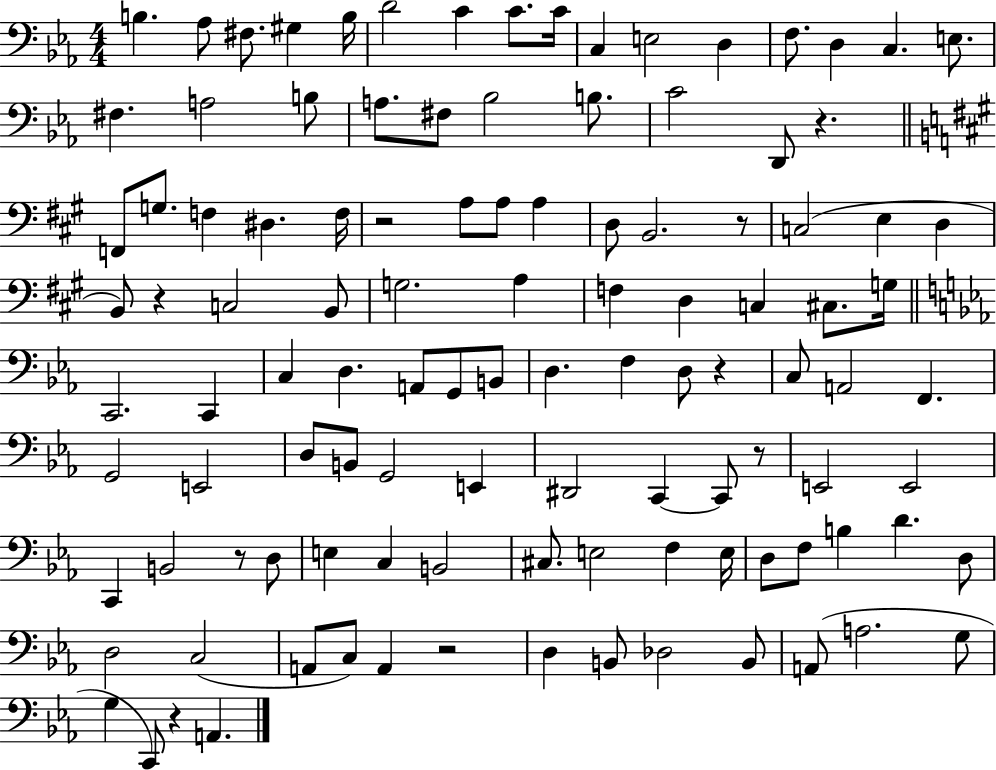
{
  \clef bass
  \numericTimeSignature
  \time 4/4
  \key ees \major
  b4. aes8 fis8. gis4 b16 | d'2 c'4 c'8. c'16 | c4 e2 d4 | f8. d4 c4. e8. | \break fis4. a2 b8 | a8. fis8 bes2 b8. | c'2 d,8 r4. | \bar "||" \break \key a \major f,8 g8. f4 dis4. f16 | r2 a8 a8 a4 | d8 b,2. r8 | c2( e4 d4 | \break b,8) r4 c2 b,8 | g2. a4 | f4 d4 c4 cis8. g16 | \bar "||" \break \key ees \major c,2. c,4 | c4 d4. a,8 g,8 b,8 | d4. f4 d8 r4 | c8 a,2 f,4. | \break g,2 e,2 | d8 b,8 g,2 e,4 | dis,2 c,4~ c,8 r8 | e,2 e,2 | \break c,4 b,2 r8 d8 | e4 c4 b,2 | cis8. e2 f4 e16 | d8 f8 b4 d'4. d8 | \break d2 c2( | a,8 c8) a,4 r2 | d4 b,8 des2 b,8 | a,8( a2. g8 | \break g4 c,8) r4 a,4. | \bar "|."
}